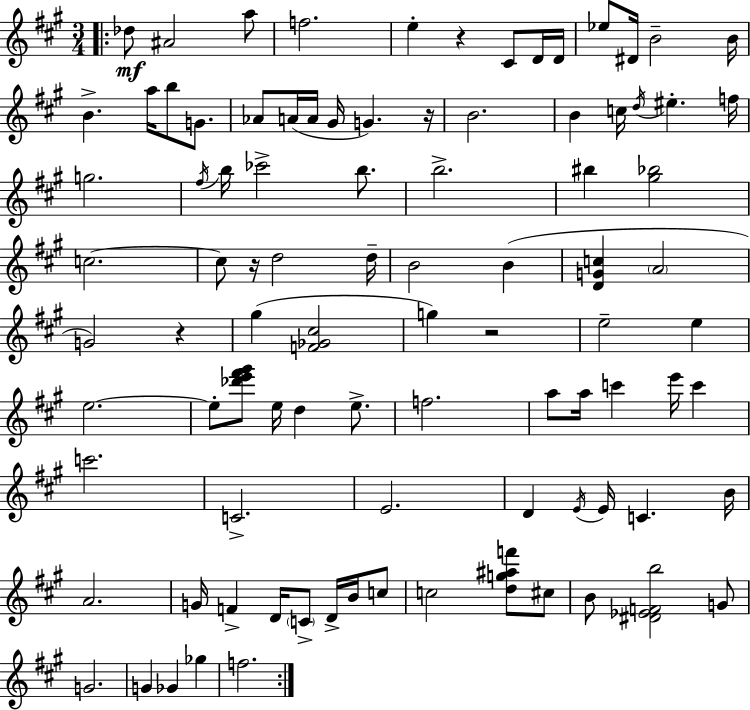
Db5/e A#4/h A5/e F5/h. E5/q R/q C#4/e D4/s D4/s Eb5/e D#4/s B4/h B4/s B4/q. A5/s B5/e G4/e. Ab4/e A4/s A4/s G#4/s G4/q. R/s B4/h. B4/q C5/s {D5/s} E#5/q. F5/s G5/h. {F#5/s} B5/s Cb6/h B5/e. B5/h. B#5/q [G#5,Bb5]/h C5/h. C5/e R/s D5/h D5/s B4/h B4/q [D4,G4,C5]/q A4/h G4/h R/q G#5/q [F4,Gb4,C#5]/h G5/q R/h E5/h E5/q E5/h. E5/e [Db6,E6,F#6,G#6]/e E5/s D5/q E5/e. F5/h. A5/e A5/s C6/q E6/s C6/q C6/h. C4/h. E4/h. D4/q {E4/s} E4/s C4/q. B4/s A4/h. G4/s F4/q D4/s C4/e D4/s B4/s C5/e C5/h [D5,G5,A#5,F6]/e C#5/e B4/e [D#4,Eb4,F4,B5]/h G4/e G4/h. G4/q Gb4/q Gb5/q F5/h.